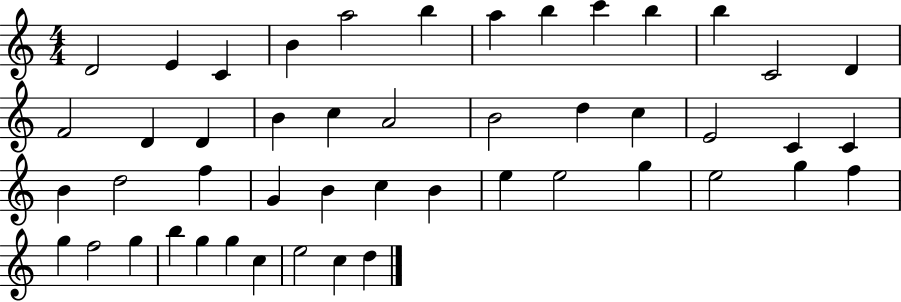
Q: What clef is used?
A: treble